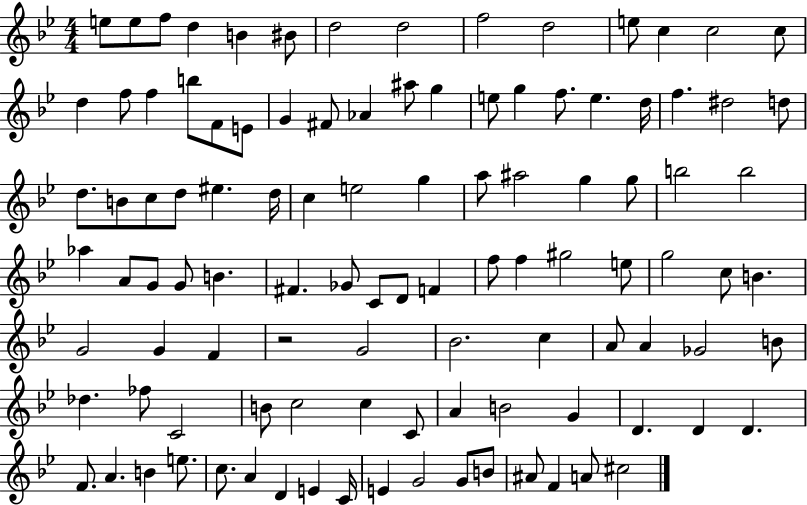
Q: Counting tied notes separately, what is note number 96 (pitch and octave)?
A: E4